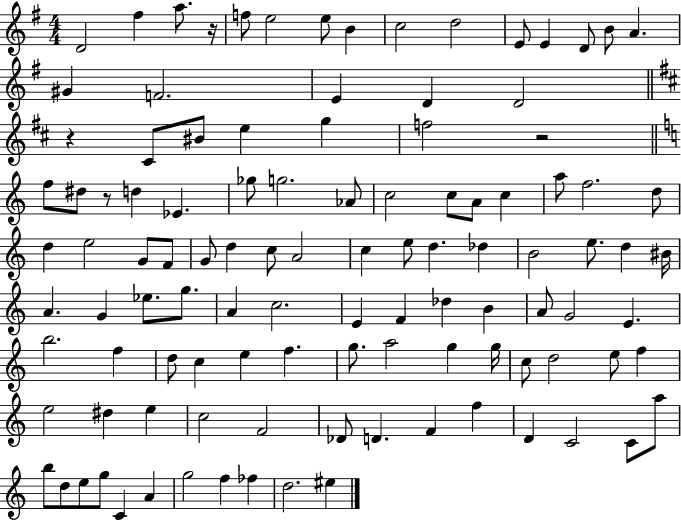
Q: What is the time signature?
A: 4/4